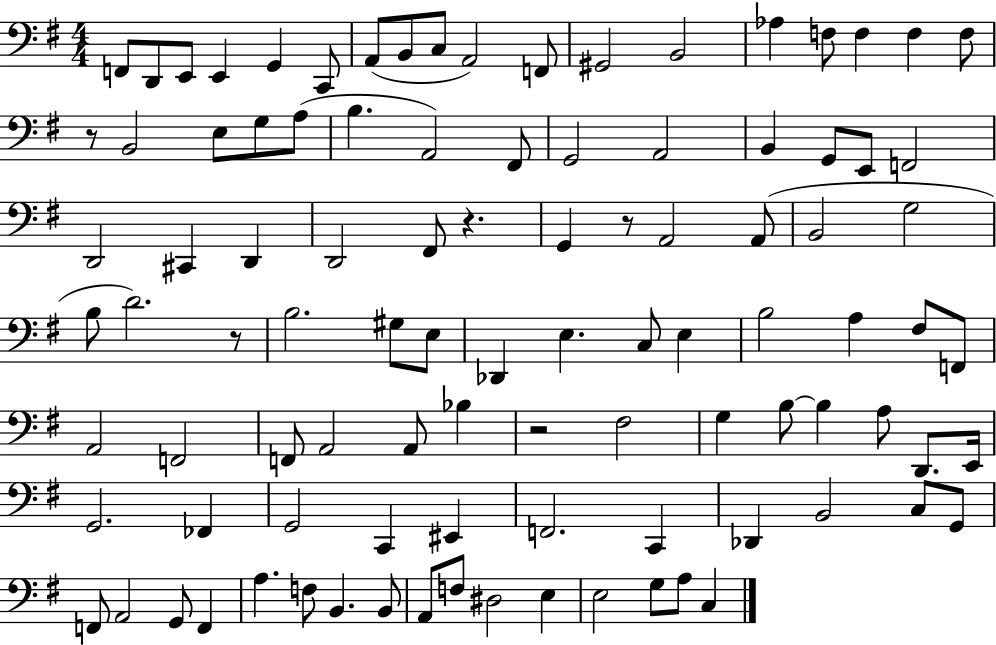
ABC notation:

X:1
T:
M:4/4
L:1/8
K:G clef=bass
=F,, D,, E,, E,,2 G,,2 C,, | (A,, B,, C, A,,4) =F,, | ^G,,4 B,,4 | _A,2 =F, =F,2 =F,2 =F, |
z B,,4 E, G, (A, | B,3 A,,4) F,, | G,,4 A,,4 | B,,2 G,, E,, =F,,4 |
D,,4 ^C,,2 D,,2 | D,,4 F,, z3 | G,,2 z A,,4 (A,, | B,,4 G,4 |
B, D6) z | B,6 ^G, E, | _D,,2 E,3 C, E,2 | B,4 A,2 F, =F,, |
A,,4 =F,,4 | =F,, A,,4 A,, _B,2 | z4 F,4 | G,2 B,- B,2 A, D,,3/2 E,,/2 |
G,,6 _F,,2 | G,,4 C,,2 ^E,,2 | =F,,6 C,,2 | _D,,2 B,,4 C, G,, |
=F,, A,,4 G,, =F,,2 | A,3 =F, B,,3 B,, | A,, =F, ^D,4 E,2 | E,4 G, A, C,2 |]